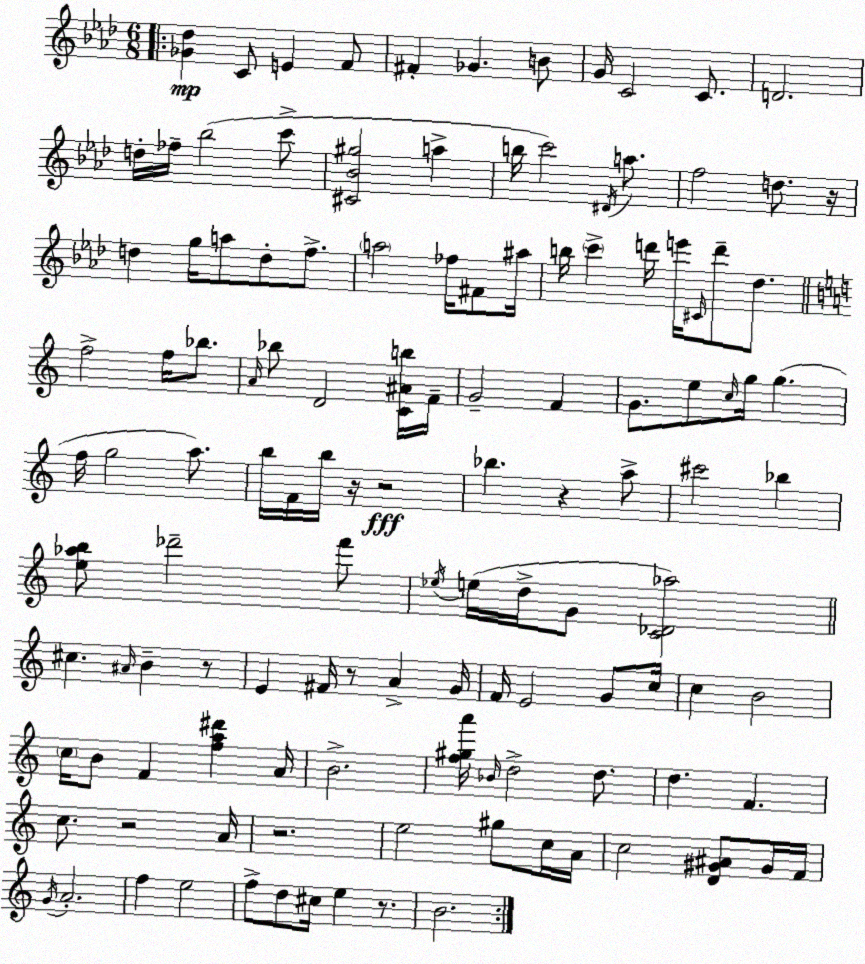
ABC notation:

X:1
T:
M:6/8
L:1/8
K:Ab
|: !mp![_Gd]2 C =E2 F | .^F2 _G3 =B | G/2 C4 C3/2 | =D6 |
.=d/2 !tenuto!_f/2 (b4 !accent!c' | [^CB^g]4 !accent!=a2 | =b/2 c'4) {/^D/2} =a3/2 | f4 =d3/2 z/2 |
=d2 g/2 =a .=d !accent!f3/2 | =a4 _f/2 ^F ^a/2 | =b/2 !accent!c'2 =d'/2 =e'/2 {^C/2} !tenuto!=d' _d3/2 ||
K:C
!accent!f4 f/2 _b3/2 | {A/2} _b D4 [C^A=b]/2 !tenuto!F/2 | !tenuto!G4 F2 | G3/2 e {c/2} g/2 (g3 |
f/2 g4 a3/2) | b/2 F/2 b/2 z/2 !fff!z4 | _b3 z2 !accent!a | ^c'4 _b2 |
[e_ab] !tenuto!_d'4 f' | {/_e/2} (=e/2 !accent!d/2 G [C_D_a]4) ||
K:Am
^c3 {^A/2} !tenuto!B2 z | E2 ^F/2 z !accent!A2 G/2 | F/2 E4 G c/2 | c2 B4 |
c/2 B F2 [fa^d']2 A/2 | !accent!B6 | [f^ga']/2 {_B/2} !accent!d4 d3/2 | d3 F3 |
c3/2 z4 A/2 | z6 | e4 ^g c/2 A/2 | c4 [D^G^A] ^G/2 F/2 |
{/G/2} .A6 | f2 e4 | !accent!f d ^c/2 e2 z3/2 | B6 :|